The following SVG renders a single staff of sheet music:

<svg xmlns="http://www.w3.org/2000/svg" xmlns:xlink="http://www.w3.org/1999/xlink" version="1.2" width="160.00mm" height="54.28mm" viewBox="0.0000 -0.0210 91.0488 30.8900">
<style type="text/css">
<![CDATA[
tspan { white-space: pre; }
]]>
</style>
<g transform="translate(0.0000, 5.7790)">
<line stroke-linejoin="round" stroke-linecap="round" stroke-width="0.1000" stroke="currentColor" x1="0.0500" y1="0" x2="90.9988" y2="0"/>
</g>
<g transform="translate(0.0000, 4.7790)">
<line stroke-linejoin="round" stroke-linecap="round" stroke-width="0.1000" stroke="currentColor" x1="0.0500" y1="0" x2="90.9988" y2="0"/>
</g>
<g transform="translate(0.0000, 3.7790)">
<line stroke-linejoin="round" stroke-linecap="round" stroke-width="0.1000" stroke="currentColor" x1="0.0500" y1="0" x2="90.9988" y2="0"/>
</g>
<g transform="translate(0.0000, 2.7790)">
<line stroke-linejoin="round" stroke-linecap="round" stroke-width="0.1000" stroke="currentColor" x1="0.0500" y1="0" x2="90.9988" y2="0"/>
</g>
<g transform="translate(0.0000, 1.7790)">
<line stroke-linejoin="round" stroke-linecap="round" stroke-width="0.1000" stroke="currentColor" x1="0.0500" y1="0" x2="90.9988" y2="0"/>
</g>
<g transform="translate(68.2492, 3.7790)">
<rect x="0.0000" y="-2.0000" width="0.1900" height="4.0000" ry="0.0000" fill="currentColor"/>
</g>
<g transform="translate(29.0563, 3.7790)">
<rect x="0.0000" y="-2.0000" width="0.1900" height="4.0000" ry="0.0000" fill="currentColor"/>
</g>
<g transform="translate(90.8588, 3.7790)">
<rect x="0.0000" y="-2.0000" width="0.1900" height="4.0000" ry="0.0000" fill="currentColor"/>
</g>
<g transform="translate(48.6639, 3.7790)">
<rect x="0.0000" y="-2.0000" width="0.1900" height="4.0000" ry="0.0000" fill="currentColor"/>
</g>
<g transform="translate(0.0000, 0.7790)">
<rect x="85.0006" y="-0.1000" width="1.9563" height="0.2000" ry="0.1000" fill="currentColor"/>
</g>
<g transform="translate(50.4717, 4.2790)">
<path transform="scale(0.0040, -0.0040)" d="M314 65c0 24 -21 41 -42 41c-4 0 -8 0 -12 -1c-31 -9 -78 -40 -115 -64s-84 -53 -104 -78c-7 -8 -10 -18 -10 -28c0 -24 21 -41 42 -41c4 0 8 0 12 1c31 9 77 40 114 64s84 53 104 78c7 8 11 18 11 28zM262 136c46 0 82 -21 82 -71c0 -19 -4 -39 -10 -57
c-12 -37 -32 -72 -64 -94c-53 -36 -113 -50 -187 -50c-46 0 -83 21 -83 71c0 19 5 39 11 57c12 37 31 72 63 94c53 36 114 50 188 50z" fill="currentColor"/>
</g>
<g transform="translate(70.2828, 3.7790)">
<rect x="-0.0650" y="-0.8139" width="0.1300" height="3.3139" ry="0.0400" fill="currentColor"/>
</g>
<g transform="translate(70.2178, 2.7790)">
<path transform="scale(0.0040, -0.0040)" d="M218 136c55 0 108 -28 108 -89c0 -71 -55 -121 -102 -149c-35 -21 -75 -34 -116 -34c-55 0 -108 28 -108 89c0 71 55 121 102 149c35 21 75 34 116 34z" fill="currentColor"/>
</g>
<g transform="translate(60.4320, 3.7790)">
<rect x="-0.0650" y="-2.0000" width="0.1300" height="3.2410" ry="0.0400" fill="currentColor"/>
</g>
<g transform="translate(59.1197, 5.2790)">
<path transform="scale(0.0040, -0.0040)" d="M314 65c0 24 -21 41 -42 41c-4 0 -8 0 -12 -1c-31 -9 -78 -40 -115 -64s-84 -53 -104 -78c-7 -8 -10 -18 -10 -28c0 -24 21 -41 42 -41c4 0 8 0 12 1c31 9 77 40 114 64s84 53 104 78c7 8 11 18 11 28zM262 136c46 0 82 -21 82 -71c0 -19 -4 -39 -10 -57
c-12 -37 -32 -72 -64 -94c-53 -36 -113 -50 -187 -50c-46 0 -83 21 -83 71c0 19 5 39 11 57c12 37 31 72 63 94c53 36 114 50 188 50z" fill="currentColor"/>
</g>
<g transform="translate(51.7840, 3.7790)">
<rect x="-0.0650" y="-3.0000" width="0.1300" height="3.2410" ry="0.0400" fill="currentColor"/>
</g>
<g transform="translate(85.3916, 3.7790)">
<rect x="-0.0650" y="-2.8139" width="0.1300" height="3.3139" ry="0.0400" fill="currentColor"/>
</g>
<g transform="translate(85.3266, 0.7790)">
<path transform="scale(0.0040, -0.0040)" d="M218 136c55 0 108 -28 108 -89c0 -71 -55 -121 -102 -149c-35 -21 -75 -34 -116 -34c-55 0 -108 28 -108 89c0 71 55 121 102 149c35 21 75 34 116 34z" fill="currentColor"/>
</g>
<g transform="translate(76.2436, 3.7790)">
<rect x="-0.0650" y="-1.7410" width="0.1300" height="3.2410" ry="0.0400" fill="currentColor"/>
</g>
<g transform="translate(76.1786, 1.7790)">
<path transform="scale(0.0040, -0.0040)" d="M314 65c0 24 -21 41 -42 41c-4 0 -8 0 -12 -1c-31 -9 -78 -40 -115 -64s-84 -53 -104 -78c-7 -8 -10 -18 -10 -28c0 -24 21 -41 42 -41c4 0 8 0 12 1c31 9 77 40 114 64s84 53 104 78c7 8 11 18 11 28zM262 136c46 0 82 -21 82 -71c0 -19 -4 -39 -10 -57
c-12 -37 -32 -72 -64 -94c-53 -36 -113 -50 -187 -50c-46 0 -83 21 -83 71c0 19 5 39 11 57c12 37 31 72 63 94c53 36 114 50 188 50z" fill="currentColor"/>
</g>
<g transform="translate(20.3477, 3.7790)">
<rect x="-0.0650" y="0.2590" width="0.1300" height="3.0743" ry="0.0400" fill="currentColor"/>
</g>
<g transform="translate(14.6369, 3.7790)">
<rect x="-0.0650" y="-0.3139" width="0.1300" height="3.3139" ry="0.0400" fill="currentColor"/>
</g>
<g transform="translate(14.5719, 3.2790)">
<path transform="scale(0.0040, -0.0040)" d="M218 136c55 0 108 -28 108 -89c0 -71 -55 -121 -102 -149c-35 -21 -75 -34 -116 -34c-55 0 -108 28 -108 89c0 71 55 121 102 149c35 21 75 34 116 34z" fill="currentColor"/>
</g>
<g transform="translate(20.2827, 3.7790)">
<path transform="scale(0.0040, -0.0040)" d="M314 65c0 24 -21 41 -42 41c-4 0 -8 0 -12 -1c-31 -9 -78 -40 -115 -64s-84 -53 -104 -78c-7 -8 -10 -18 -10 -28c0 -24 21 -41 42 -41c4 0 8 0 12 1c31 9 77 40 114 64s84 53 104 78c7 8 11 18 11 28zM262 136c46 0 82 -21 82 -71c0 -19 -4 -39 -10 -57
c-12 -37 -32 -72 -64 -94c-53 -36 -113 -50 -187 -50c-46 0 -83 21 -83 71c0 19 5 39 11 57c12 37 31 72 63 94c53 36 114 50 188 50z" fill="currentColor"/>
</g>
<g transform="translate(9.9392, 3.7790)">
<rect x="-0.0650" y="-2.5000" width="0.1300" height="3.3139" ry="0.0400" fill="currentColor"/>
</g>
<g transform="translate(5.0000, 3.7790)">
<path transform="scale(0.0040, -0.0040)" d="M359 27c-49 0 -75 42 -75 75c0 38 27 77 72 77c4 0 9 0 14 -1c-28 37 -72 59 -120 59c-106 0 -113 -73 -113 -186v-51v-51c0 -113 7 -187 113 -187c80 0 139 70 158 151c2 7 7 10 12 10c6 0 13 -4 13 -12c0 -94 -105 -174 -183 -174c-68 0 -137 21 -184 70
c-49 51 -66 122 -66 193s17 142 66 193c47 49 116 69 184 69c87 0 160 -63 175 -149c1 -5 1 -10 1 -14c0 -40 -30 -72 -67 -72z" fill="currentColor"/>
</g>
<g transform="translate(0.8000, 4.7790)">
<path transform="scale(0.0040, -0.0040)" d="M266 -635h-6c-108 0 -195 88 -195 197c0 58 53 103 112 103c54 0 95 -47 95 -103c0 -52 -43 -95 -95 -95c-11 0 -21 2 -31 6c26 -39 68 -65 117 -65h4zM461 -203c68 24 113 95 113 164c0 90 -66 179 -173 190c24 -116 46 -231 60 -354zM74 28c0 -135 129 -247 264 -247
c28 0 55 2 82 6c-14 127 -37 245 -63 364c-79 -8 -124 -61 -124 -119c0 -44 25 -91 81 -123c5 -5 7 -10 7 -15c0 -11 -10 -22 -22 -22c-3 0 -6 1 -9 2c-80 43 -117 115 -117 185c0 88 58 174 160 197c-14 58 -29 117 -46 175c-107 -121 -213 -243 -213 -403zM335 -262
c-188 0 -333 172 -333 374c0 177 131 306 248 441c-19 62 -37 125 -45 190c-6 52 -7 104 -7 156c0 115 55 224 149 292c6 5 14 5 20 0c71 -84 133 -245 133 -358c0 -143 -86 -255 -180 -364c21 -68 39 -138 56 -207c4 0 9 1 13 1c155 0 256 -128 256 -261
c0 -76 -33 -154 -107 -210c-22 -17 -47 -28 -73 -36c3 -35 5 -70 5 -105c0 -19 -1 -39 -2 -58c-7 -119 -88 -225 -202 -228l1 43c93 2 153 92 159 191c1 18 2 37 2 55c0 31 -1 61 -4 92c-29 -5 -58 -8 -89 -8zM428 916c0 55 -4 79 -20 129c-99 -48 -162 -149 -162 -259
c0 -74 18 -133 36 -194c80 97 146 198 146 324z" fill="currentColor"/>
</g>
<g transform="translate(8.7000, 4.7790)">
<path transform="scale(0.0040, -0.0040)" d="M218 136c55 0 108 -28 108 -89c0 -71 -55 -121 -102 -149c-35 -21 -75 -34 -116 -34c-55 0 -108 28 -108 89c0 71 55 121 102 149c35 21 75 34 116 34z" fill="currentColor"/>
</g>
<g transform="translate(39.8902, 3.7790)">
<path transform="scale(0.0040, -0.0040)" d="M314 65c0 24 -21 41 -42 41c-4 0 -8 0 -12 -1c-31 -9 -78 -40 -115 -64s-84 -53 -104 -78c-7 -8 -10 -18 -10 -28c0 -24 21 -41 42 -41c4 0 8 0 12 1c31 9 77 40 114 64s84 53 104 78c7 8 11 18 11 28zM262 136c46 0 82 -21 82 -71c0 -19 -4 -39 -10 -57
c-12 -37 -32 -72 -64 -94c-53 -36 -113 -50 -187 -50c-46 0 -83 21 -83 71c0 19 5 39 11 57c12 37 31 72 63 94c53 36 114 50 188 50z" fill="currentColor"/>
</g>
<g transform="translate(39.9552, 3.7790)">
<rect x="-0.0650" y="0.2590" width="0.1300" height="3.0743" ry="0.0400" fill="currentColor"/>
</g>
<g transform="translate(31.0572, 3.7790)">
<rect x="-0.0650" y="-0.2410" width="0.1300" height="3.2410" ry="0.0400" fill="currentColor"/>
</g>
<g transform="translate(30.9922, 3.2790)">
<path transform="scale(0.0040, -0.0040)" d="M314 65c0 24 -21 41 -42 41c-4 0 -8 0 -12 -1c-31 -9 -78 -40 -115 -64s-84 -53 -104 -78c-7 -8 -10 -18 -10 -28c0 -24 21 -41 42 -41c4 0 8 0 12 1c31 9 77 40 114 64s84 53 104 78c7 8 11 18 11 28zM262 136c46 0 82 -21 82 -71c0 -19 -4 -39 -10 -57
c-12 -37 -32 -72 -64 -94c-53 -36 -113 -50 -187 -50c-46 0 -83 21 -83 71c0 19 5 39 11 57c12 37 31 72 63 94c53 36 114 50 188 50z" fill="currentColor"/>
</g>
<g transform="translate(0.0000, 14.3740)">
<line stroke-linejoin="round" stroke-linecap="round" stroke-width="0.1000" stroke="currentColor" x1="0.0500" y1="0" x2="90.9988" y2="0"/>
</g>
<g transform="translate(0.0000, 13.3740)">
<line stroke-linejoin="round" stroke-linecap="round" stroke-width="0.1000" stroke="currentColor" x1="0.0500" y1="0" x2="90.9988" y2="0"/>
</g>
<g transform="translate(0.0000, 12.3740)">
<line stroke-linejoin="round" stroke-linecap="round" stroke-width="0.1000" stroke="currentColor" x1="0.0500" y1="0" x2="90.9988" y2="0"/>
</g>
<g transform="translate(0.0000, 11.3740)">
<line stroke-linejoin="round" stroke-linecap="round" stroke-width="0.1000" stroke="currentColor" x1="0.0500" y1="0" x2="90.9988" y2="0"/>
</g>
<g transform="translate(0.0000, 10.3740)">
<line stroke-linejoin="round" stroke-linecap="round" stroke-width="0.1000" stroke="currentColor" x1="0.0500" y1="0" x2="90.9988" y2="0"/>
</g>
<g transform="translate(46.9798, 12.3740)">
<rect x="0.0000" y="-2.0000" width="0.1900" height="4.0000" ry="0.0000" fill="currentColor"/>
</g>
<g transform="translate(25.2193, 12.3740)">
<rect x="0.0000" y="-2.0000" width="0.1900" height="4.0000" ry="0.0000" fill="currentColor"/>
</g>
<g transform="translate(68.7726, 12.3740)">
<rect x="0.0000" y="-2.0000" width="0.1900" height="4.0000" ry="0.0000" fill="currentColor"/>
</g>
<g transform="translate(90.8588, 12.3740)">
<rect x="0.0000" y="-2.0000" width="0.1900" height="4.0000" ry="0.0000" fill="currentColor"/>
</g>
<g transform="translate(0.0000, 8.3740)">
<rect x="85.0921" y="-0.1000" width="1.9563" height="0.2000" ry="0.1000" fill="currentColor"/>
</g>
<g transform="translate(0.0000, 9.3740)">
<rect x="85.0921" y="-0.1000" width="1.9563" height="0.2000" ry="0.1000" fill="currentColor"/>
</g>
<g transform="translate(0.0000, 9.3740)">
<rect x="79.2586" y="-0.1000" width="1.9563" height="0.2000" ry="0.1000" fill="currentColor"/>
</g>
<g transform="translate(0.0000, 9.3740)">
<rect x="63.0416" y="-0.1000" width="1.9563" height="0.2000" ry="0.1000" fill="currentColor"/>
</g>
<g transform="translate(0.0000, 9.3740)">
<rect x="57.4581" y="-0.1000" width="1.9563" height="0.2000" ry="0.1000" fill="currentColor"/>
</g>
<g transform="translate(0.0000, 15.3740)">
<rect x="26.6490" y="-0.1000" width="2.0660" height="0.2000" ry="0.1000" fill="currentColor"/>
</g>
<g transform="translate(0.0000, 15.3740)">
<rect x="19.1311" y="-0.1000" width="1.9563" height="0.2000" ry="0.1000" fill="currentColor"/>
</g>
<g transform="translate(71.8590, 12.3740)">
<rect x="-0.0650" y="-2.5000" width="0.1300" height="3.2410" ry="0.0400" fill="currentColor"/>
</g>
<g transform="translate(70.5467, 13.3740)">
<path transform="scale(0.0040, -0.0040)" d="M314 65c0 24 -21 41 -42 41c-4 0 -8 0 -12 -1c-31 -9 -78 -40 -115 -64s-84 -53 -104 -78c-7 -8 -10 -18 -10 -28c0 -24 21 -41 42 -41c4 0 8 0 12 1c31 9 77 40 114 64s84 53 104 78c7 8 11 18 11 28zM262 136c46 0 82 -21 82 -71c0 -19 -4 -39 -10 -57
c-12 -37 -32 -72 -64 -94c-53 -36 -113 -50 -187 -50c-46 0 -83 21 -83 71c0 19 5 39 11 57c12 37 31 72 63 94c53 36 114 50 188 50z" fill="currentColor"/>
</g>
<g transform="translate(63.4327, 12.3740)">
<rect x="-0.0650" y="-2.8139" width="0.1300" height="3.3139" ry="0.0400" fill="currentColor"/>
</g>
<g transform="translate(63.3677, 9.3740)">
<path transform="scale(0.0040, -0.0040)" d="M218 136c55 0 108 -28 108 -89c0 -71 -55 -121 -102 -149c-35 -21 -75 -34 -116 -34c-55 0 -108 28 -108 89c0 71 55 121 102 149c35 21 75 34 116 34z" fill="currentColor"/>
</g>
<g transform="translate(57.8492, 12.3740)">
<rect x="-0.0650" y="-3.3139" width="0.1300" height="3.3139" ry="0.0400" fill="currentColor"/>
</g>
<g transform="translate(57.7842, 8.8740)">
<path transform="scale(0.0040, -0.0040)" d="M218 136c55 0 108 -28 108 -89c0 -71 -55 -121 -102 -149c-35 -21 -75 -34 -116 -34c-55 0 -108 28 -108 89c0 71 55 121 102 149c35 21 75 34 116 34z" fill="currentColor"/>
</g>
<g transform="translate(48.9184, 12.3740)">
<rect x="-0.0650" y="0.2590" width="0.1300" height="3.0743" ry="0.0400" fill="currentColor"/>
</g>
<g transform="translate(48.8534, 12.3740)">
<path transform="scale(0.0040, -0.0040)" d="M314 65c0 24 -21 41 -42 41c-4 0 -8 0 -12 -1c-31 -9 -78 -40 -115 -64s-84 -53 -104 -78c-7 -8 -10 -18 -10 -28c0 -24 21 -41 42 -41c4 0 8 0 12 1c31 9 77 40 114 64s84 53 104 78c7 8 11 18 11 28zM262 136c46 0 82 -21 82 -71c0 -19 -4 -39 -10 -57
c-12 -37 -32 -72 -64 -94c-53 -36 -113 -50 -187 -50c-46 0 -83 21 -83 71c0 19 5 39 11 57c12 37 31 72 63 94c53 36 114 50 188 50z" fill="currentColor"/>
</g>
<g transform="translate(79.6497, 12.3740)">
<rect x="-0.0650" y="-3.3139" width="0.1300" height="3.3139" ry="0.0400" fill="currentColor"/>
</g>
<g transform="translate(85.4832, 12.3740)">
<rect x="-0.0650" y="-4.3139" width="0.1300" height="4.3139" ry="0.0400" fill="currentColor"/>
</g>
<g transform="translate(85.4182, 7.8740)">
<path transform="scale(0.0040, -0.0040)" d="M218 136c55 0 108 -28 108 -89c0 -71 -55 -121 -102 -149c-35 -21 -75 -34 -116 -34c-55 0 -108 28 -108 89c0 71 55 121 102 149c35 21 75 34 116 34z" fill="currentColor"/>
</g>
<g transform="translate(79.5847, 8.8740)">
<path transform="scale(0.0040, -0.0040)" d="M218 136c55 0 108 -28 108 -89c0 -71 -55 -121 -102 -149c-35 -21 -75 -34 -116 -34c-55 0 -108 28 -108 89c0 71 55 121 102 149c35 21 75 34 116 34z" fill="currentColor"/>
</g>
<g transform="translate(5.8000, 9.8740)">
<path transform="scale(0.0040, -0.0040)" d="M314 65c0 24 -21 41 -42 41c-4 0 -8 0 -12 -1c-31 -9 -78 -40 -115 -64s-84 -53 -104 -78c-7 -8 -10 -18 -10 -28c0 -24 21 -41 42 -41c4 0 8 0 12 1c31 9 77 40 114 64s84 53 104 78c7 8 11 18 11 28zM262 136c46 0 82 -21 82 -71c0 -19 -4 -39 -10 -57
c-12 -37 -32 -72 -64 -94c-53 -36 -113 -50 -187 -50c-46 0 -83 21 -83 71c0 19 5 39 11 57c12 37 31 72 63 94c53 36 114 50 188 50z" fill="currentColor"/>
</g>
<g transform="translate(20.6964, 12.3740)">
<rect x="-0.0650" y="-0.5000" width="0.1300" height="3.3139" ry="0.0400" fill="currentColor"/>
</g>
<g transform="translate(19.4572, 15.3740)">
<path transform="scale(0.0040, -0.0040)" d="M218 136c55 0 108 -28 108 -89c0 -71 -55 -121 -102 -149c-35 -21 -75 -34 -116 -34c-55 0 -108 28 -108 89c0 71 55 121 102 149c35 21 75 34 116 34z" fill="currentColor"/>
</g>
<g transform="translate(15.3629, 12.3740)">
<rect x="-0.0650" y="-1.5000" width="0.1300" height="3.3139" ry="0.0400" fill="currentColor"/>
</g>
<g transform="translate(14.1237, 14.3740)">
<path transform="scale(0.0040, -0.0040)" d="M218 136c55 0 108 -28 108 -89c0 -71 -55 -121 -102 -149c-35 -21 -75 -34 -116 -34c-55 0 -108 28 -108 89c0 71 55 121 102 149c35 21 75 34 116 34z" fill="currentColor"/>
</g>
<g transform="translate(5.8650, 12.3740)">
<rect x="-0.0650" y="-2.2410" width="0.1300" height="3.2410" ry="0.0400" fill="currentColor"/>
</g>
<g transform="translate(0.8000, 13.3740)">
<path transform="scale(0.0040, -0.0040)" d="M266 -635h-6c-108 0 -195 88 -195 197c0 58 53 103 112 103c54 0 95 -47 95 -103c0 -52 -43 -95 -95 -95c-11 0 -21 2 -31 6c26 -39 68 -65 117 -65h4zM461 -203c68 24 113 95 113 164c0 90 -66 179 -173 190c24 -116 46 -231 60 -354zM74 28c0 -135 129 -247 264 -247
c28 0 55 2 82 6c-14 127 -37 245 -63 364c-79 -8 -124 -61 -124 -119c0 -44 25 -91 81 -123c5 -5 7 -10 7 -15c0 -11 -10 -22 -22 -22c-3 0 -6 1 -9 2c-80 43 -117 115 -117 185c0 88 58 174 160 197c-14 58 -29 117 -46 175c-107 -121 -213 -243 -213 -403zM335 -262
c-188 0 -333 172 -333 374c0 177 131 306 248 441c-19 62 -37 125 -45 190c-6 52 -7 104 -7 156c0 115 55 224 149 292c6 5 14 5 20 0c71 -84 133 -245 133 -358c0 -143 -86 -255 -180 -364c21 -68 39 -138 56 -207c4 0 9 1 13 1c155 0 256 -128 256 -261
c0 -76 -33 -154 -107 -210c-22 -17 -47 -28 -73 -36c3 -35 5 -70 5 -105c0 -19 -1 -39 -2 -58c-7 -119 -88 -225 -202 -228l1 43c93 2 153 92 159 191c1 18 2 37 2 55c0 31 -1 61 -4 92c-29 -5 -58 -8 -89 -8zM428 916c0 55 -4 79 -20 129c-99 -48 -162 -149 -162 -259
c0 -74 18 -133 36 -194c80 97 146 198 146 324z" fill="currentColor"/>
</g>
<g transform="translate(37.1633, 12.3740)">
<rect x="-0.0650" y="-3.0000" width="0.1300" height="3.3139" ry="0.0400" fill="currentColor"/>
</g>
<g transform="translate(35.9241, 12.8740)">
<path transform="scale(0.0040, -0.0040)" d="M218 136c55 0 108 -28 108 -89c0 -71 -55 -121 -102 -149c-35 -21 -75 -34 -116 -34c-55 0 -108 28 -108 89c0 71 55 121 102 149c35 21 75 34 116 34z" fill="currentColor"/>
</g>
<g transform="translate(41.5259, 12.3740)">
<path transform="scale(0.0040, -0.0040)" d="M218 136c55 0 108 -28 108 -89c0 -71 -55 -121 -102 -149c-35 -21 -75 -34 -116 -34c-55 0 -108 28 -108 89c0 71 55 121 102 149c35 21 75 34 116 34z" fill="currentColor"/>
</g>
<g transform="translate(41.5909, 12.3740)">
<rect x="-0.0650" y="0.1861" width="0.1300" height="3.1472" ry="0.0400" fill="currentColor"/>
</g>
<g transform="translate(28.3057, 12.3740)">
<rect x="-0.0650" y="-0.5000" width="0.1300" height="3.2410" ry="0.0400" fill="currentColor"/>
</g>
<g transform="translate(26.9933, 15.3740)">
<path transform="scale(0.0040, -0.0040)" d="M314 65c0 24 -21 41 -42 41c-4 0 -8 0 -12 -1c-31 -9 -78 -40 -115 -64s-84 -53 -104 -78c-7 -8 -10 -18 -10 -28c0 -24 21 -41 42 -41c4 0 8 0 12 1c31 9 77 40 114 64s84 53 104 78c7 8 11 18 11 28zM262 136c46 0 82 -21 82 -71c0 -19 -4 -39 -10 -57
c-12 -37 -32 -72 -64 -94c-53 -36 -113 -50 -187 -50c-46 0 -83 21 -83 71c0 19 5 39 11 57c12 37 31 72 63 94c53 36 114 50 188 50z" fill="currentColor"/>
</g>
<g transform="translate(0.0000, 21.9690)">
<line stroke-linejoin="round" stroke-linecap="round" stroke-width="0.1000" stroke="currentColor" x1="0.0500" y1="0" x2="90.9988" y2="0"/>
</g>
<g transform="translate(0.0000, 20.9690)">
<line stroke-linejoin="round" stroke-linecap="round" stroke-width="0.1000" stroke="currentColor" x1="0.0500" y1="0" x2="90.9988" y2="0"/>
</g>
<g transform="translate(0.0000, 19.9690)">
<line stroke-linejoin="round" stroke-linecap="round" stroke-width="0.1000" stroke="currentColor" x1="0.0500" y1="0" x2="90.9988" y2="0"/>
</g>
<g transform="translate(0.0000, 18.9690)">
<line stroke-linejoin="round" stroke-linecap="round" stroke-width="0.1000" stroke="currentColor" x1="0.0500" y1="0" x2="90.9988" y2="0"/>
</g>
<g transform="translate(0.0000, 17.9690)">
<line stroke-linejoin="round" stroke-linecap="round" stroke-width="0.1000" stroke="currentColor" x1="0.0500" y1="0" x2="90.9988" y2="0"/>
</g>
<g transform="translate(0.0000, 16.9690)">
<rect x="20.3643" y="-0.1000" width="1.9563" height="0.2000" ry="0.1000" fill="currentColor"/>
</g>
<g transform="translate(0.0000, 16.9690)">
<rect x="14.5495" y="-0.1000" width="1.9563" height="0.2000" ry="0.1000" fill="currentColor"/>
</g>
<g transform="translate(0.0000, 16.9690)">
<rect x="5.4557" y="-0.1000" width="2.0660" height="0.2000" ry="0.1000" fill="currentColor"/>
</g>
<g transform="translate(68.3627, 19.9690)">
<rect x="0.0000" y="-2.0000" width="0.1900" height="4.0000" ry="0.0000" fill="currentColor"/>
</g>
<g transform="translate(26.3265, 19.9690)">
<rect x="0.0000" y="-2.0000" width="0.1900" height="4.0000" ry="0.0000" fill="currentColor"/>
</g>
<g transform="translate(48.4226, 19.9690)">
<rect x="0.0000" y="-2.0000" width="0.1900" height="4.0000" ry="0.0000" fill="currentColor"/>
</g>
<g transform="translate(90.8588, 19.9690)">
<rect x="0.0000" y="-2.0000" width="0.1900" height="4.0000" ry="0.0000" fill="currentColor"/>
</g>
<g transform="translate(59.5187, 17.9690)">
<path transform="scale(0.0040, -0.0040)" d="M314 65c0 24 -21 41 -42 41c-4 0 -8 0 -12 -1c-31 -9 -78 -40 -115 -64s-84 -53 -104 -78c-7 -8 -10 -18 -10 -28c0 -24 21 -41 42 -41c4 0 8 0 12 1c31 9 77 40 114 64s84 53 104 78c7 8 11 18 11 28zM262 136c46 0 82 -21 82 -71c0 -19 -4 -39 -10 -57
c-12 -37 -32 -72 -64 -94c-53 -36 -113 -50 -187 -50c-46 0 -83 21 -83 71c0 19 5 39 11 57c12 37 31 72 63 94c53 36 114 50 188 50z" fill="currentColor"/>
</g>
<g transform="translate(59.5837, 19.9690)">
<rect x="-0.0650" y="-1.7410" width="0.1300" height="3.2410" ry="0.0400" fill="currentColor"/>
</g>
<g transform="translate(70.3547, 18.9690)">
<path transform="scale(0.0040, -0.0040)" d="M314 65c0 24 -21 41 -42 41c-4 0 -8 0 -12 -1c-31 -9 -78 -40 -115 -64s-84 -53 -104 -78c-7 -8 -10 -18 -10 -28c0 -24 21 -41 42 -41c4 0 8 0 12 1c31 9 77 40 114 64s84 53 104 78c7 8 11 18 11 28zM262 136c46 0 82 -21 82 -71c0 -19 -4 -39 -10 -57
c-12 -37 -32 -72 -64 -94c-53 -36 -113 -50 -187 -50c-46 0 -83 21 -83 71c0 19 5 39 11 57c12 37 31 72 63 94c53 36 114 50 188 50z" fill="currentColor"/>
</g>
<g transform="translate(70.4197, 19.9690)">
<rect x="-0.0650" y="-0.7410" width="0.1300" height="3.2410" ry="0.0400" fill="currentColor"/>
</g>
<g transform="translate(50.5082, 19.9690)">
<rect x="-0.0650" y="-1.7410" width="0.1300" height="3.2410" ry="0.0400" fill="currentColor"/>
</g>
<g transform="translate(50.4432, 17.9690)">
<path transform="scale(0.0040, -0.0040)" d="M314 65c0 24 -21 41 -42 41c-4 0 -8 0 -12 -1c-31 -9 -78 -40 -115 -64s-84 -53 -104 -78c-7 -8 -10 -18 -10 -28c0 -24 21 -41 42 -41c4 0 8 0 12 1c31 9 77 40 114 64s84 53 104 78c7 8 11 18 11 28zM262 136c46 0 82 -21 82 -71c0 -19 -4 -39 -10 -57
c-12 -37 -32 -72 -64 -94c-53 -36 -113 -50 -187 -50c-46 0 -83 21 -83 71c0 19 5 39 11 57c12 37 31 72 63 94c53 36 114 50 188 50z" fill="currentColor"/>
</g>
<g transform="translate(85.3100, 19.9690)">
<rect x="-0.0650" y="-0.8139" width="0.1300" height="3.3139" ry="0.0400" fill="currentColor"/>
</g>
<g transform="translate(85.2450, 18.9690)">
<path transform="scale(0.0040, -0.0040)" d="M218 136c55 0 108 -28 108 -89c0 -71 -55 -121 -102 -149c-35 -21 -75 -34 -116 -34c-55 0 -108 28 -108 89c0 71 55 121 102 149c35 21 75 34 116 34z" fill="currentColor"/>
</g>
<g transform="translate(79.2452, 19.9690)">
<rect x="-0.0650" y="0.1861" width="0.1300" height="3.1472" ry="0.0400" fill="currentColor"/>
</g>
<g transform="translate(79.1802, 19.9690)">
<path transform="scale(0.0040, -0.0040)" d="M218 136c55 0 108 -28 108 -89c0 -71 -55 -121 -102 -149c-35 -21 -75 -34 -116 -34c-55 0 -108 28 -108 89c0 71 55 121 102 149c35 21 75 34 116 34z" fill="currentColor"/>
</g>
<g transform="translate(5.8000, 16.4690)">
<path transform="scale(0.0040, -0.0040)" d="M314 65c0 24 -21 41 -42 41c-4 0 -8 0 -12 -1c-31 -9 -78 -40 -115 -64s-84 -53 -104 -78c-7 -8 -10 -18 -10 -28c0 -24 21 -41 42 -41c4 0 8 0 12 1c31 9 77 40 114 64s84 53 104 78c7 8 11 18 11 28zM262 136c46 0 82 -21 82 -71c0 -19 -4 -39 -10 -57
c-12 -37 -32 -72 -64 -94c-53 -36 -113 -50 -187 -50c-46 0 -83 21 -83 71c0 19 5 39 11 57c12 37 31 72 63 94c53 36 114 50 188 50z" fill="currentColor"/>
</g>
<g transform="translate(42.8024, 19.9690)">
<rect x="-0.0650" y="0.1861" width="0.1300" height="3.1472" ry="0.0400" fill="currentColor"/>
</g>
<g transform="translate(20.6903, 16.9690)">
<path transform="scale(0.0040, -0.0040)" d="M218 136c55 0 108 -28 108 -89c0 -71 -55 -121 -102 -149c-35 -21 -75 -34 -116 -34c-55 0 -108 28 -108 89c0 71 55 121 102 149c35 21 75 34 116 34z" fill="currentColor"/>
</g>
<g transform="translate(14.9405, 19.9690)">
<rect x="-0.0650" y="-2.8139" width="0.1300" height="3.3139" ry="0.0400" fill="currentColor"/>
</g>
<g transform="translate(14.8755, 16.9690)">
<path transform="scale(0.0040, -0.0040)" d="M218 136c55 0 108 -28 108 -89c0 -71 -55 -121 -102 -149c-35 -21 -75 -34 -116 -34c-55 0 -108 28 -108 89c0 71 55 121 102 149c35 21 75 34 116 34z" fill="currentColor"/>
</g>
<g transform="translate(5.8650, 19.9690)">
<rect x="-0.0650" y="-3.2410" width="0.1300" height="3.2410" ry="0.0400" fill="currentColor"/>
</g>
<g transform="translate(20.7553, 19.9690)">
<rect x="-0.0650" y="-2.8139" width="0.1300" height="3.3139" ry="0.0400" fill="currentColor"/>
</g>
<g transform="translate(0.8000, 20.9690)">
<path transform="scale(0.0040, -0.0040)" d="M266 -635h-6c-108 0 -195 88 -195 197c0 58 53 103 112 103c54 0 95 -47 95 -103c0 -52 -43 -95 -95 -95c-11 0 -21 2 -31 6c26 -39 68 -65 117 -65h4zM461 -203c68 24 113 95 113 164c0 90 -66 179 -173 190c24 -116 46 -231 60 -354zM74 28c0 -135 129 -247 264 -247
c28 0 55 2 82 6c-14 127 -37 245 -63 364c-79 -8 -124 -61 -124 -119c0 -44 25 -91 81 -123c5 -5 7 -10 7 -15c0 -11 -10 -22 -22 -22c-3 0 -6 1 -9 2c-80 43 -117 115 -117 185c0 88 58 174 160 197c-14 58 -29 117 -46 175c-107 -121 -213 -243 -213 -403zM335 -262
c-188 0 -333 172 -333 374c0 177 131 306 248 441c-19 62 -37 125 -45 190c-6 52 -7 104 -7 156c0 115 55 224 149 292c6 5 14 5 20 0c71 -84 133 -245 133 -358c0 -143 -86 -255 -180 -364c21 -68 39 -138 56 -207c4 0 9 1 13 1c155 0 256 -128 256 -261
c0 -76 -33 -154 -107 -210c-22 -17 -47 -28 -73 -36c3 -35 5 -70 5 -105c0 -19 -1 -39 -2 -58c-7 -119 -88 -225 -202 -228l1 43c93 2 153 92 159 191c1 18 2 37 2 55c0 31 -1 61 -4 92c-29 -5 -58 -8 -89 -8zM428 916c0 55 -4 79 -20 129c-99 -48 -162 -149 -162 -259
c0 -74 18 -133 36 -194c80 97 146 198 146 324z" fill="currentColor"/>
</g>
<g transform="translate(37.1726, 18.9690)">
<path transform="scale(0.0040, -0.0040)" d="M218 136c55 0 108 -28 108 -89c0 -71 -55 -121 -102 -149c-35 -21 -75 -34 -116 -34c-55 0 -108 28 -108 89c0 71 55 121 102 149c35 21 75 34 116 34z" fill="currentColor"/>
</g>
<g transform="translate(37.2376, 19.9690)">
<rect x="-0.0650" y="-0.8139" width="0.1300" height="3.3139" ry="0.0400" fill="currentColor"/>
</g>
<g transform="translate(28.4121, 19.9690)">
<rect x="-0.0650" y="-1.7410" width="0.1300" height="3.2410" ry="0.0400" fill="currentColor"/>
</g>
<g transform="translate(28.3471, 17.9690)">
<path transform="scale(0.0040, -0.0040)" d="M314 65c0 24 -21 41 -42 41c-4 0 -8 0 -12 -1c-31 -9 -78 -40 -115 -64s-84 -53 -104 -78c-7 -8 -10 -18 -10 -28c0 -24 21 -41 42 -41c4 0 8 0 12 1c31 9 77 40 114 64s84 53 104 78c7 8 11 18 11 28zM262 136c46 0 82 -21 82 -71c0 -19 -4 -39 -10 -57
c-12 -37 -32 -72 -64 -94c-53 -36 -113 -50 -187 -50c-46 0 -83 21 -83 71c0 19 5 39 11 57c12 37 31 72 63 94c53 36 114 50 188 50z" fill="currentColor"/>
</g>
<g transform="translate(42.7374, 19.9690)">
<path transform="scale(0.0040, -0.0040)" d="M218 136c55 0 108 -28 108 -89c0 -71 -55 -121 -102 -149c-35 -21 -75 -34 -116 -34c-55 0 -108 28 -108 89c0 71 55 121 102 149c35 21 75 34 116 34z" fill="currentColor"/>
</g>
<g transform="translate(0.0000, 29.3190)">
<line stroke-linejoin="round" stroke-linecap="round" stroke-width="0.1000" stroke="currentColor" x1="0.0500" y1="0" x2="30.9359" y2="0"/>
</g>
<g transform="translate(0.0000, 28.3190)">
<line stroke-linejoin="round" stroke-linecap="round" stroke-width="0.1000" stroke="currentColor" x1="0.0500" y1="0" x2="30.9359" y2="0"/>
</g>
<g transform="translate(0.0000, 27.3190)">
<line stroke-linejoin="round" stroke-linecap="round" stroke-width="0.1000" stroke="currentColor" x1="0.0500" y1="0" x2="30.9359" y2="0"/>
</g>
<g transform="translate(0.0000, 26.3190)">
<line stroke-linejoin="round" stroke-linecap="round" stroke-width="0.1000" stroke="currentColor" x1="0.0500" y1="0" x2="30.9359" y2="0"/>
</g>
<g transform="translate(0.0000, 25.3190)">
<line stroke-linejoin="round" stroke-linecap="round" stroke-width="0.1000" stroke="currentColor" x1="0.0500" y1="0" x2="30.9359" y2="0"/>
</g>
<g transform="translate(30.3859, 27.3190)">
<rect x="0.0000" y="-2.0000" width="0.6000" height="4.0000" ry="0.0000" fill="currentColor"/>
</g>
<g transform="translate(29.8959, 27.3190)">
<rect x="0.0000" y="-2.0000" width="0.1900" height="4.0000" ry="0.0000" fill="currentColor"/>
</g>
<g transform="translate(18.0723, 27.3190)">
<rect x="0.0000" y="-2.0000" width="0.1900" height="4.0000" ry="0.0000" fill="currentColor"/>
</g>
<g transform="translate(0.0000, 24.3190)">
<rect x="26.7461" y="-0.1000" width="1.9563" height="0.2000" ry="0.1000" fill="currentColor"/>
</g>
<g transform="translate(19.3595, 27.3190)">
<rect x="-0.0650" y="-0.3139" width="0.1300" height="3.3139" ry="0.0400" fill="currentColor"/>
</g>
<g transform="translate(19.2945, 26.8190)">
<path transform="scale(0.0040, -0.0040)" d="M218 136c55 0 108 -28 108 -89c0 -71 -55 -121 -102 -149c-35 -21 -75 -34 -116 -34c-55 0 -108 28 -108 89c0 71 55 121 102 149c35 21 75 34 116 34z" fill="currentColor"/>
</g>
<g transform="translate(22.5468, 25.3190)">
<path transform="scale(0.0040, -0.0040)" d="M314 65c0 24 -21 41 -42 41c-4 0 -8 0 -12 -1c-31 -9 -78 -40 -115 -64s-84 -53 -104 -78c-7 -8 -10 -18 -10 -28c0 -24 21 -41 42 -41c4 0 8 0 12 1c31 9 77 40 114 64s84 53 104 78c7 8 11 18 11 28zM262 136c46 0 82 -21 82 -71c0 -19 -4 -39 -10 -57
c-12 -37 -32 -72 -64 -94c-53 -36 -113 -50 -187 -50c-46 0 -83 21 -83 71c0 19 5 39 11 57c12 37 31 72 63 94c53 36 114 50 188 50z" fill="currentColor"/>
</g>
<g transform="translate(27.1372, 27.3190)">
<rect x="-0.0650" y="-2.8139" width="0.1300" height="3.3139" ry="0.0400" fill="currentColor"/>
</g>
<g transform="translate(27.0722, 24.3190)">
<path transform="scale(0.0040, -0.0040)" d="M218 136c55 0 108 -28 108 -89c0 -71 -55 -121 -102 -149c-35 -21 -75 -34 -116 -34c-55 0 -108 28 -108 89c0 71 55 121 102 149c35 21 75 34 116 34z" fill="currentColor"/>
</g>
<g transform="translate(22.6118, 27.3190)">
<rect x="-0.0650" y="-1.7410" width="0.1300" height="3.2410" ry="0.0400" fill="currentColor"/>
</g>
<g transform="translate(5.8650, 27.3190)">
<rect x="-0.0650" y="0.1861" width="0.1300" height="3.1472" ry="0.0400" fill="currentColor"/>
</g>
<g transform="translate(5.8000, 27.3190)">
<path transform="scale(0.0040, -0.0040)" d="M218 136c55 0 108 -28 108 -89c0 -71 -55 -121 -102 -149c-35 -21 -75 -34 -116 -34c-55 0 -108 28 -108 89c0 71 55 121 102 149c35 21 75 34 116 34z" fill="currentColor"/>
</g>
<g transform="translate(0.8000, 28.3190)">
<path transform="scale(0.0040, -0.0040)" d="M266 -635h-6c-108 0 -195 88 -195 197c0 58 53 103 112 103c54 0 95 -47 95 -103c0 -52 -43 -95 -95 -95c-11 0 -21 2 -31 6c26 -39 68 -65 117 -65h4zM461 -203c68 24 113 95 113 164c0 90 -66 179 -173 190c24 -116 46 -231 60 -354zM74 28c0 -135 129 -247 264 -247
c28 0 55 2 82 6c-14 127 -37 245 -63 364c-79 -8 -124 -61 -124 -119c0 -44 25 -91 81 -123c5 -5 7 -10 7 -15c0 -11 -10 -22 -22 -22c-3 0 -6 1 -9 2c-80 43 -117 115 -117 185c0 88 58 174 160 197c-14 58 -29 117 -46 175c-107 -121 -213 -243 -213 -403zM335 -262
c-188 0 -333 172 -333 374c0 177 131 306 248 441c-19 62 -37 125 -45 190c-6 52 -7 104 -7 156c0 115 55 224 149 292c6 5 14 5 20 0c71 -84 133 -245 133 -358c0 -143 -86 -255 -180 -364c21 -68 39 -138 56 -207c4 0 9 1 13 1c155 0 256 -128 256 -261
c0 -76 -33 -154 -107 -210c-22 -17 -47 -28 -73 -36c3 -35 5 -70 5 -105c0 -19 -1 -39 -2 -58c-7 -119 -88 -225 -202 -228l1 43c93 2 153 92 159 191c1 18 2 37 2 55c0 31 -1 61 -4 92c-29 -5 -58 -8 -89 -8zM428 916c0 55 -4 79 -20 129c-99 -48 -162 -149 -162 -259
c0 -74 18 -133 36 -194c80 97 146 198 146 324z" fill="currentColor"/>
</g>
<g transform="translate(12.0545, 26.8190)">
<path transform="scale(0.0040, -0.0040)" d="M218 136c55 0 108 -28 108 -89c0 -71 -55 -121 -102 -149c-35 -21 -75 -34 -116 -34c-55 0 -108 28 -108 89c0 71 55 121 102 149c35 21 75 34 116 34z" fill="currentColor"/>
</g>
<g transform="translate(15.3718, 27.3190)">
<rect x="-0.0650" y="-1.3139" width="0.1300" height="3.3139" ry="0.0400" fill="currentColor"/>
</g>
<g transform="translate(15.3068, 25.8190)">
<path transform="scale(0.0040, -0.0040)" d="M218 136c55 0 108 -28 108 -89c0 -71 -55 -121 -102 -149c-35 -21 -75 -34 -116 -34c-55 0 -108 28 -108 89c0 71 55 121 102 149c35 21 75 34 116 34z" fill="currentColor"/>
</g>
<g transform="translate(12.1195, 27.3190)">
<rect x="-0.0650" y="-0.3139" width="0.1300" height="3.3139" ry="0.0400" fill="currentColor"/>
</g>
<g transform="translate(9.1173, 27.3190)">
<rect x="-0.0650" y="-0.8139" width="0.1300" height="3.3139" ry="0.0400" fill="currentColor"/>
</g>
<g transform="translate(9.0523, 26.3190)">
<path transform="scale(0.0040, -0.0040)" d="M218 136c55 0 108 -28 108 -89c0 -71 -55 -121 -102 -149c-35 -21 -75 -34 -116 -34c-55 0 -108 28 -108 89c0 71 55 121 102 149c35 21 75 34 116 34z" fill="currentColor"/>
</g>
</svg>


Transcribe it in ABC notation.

X:1
T:
M:C
L:1/8
K:C
G2 c2 B4 | c4 B4 | A4 F4 | d2 f4 a2 |
g4 E2 C2 | C4 A2 B2 | B4 b2 a2 | G4 b2 d'2 |
b4 a2 a2 | f4 d2 B2 | f4 f4 | d4 B2 d2 |
B2 d2 c2 e2 | c2 f4 a2 |]